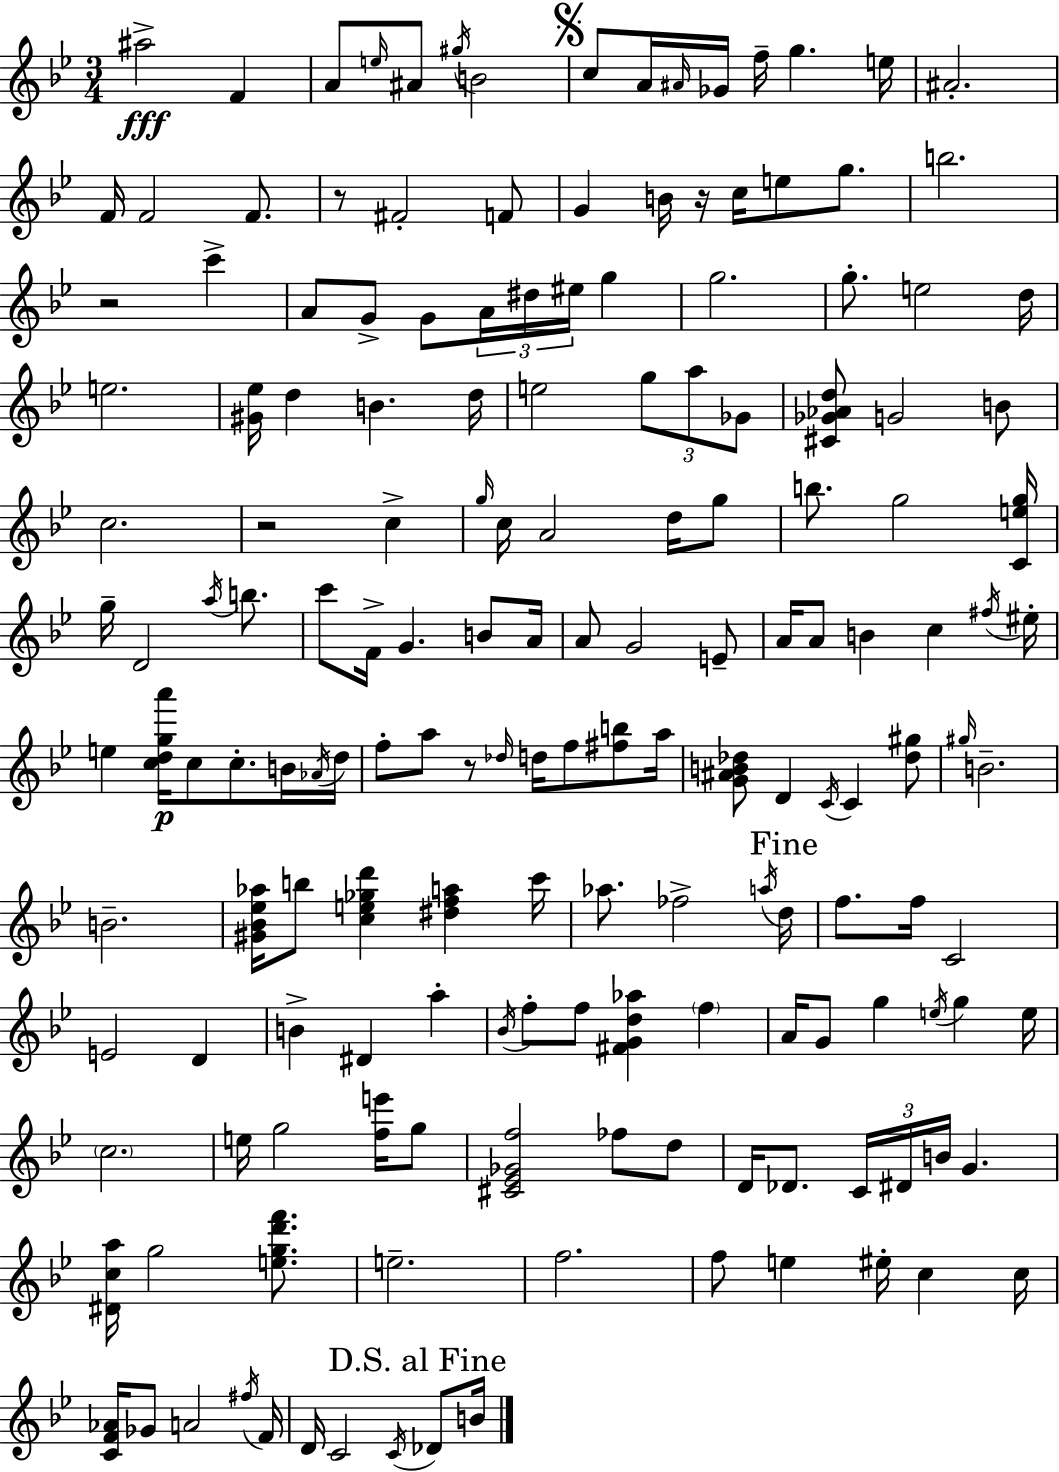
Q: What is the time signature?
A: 3/4